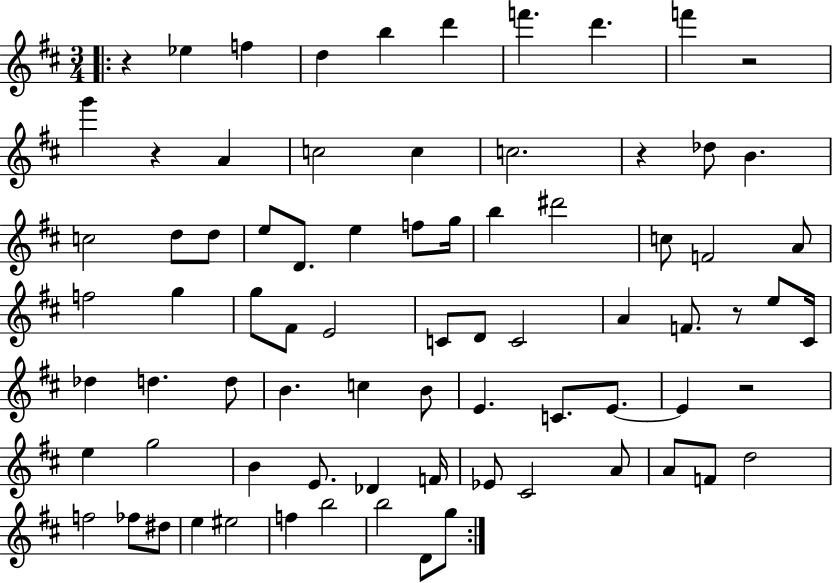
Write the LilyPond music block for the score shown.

{
  \clef treble
  \numericTimeSignature
  \time 3/4
  \key d \major
  \repeat volta 2 { \bar ".|:" r4 ees''4 f''4 | d''4 b''4 d'''4 | f'''4. d'''4. | f'''4 r2 | \break g'''4 r4 a'4 | c''2 c''4 | c''2. | r4 des''8 b'4. | \break c''2 d''8 d''8 | e''8 d'8. e''4 f''8 g''16 | b''4 dis'''2 | c''8 f'2 a'8 | \break f''2 g''4 | g''8 fis'8 e'2 | c'8 d'8 c'2 | a'4 f'8. r8 e''8 cis'16 | \break des''4 d''4. d''8 | b'4. c''4 b'8 | e'4. c'8. e'8.~ | e'4 r2 | \break e''4 g''2 | b'4 e'8. des'4 f'16 | ees'8 cis'2 a'8 | a'8 f'8 d''2 | \break f''2 fes''8 dis''8 | e''4 eis''2 | f''4 b''2 | b''2 d'8 g''8 | \break }
}